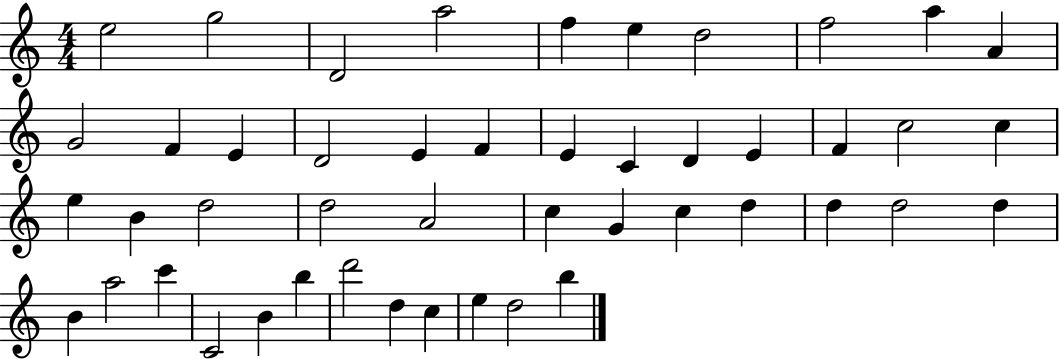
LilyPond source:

{
  \clef treble
  \numericTimeSignature
  \time 4/4
  \key c \major
  e''2 g''2 | d'2 a''2 | f''4 e''4 d''2 | f''2 a''4 a'4 | \break g'2 f'4 e'4 | d'2 e'4 f'4 | e'4 c'4 d'4 e'4 | f'4 c''2 c''4 | \break e''4 b'4 d''2 | d''2 a'2 | c''4 g'4 c''4 d''4 | d''4 d''2 d''4 | \break b'4 a''2 c'''4 | c'2 b'4 b''4 | d'''2 d''4 c''4 | e''4 d''2 b''4 | \break \bar "|."
}